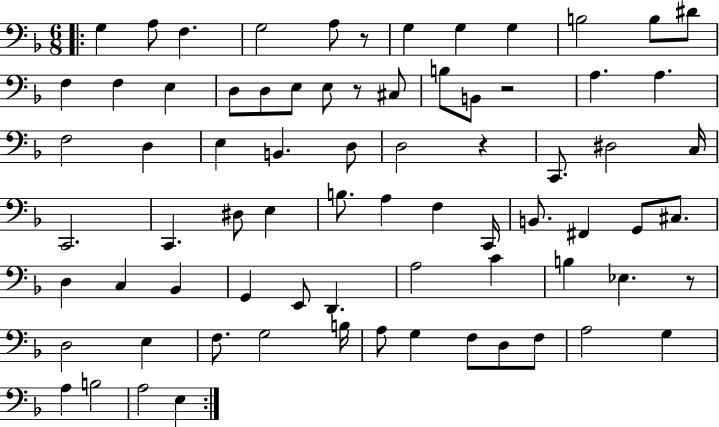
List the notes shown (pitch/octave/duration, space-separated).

G3/q A3/e F3/q. G3/h A3/e R/e G3/q G3/q G3/q B3/h B3/e D#4/e F3/q F3/q E3/q D3/e D3/e E3/e E3/e R/e C#3/e B3/e B2/e R/h A3/q. A3/q. F3/h D3/q E3/q B2/q. D3/e D3/h R/q C2/e. D#3/h C3/s C2/h. C2/q. D#3/e E3/q B3/e. A3/q F3/q C2/s B2/e. F#2/q G2/e C#3/e. D3/q C3/q Bb2/q G2/q E2/e D2/q. A3/h C4/q B3/q Eb3/q. R/e D3/h E3/q F3/e. G3/h B3/s A3/e G3/q F3/e D3/e F3/e A3/h G3/q A3/q B3/h A3/h E3/q